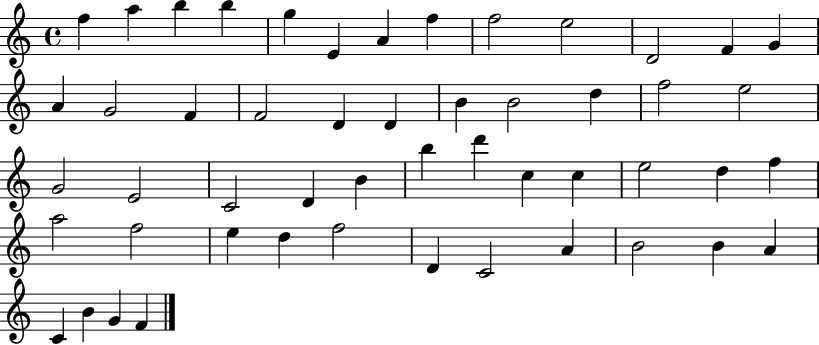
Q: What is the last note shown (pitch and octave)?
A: F4